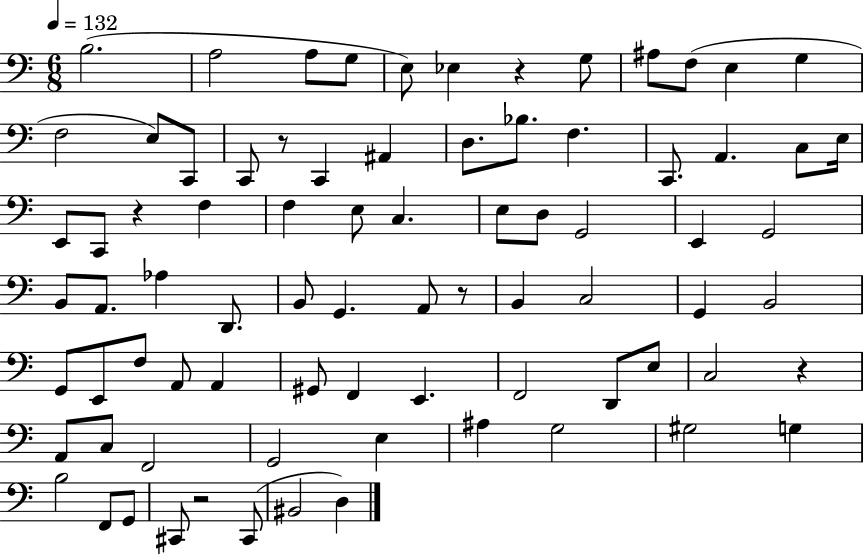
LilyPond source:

{
  \clef bass
  \numericTimeSignature
  \time 6/8
  \key c \major
  \tempo 4 = 132
  b2.( | a2 a8 g8 | e8) ees4 r4 g8 | ais8 f8( e4 g4 | \break f2 e8) c,8 | c,8 r8 c,4 ais,4 | d8. bes8. f4. | c,8. a,4. c8 e16 | \break e,8 c,8 r4 f4 | f4 e8 c4. | e8 d8 g,2 | e,4 g,2 | \break b,8 a,8. aes4 d,8. | b,8 g,4. a,8 r8 | b,4 c2 | g,4 b,2 | \break g,8 e,8 f8 a,8 a,4 | gis,8 f,4 e,4. | f,2 d,8 e8 | c2 r4 | \break a,8 c8 f,2 | g,2 e4 | ais4 g2 | gis2 g4 | \break b2 f,8 g,8 | cis,8 r2 cis,8( | bis,2 d4) | \bar "|."
}